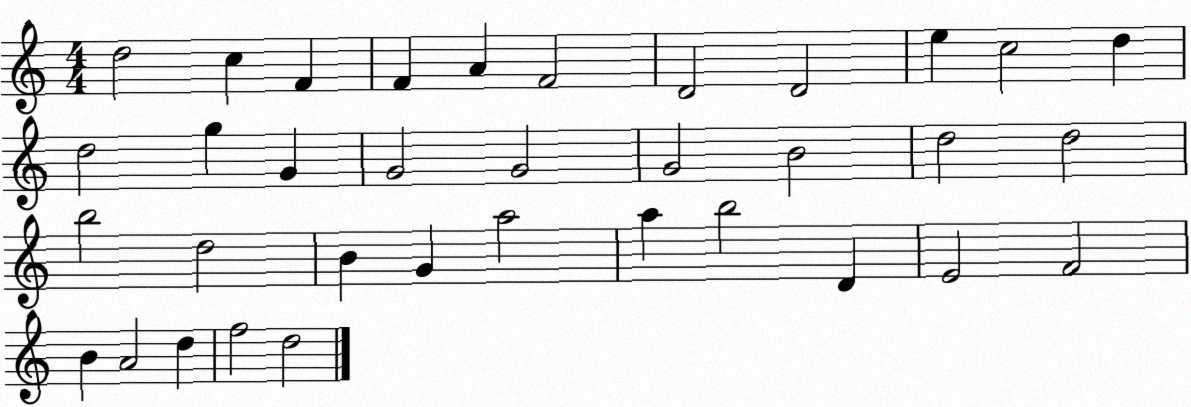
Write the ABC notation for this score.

X:1
T:
M:4/4
L:1/8
K:C
d4 c2 F2 | F2 A2 F4 | D4 D4 | e2 c4 d2 |
d4 g2 G2 | G4 G4 | G4 B4 | d4 d4 |
b4 d4 | B2 G2 a4 | a2 b4 D2 | E4 F4 |
B2 A4 d2 | f4 d4 |]